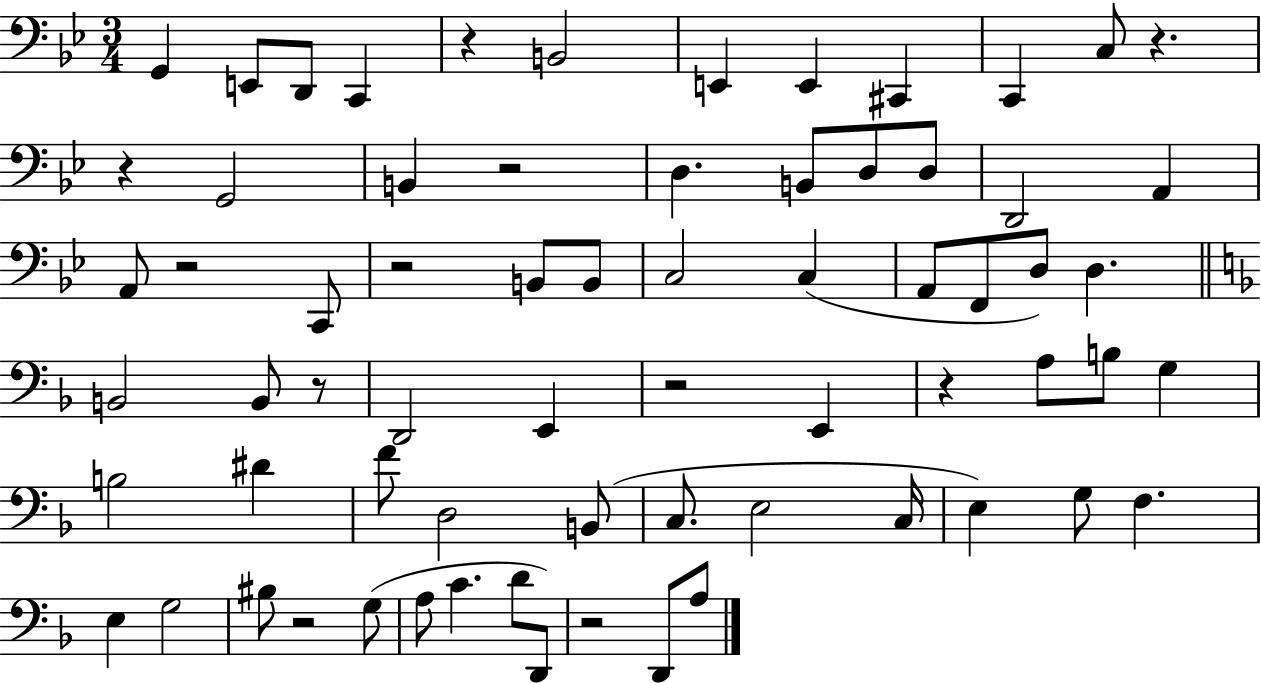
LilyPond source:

{
  \clef bass
  \numericTimeSignature
  \time 3/4
  \key bes \major
  g,4 e,8 d,8 c,4 | r4 b,2 | e,4 e,4 cis,4 | c,4 c8 r4. | \break r4 g,2 | b,4 r2 | d4. b,8 d8 d8 | d,2 a,4 | \break a,8 r2 c,8 | r2 b,8 b,8 | c2 c4( | a,8 f,8 d8) d4. | \break \bar "||" \break \key f \major b,2 b,8 r8 | d,2 e,4 | r2 e,4 | r4 a8 b8 g4 | \break b2 dis'4 | f'8 d2 b,8( | c8. e2 c16 | e4) g8 f4. | \break e4 g2 | bis8 r2 g8( | a8 c'4. d'8 d,8) | r2 d,8 a8 | \break \bar "|."
}